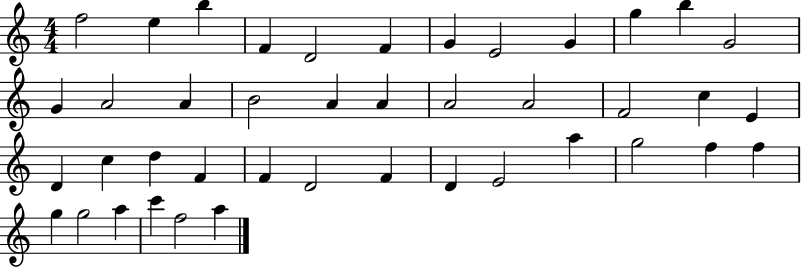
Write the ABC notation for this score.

X:1
T:
M:4/4
L:1/8
K:C
f4 e2 b2 | F2 D4 F2 | G2 E4 G2 | g2 b2 G4 |
G2 A4 A2 | B4 A2 A2 | A4 A4 | F4 c2 E2 |
D2 c2 d2 F2 | F2 D4 F2 | D2 E4 a2 | g4 f2 f2 |
g2 g4 a2 | c'2 f4 a2 |]